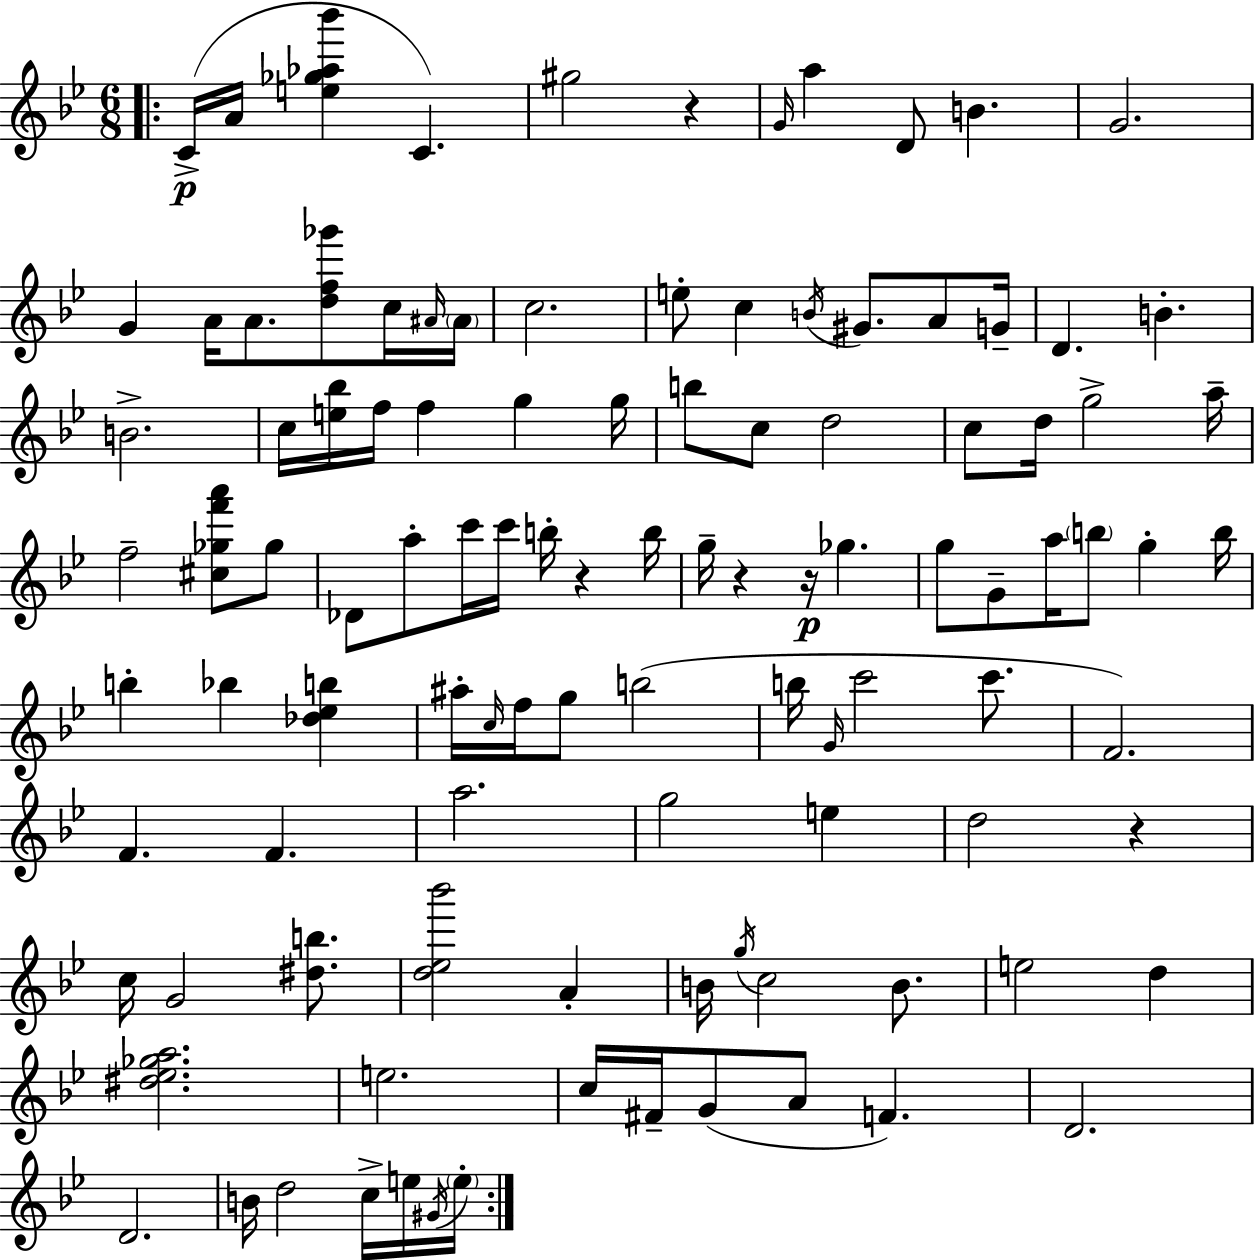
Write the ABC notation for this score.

X:1
T:
M:6/8
L:1/8
K:Gm
|: (!p!!accent!C/2 A/2 [=e_g_ab']2 C3) | ^g4 z2 | {G/2} a2 D =B3 | G6 |
G2 A/2 A3/2 [df_g'] c/2 {^A/2} ^A/2 | c6 | .=e c2 {/=B/2} ^G3/2 A !tenuto!=G/2 | D3 .=B3 |
!accent!=B6 | c/2 [=eb]/2 f/2 f2 g2 g/2 | =b c d4 | c d/2 !accent!g4 !tenuto!a/2 |
!tenuto!f4 [^c_gf'a'] _g | _D .a c'/2 c'/2 .=b/2 z2 =b/2 | !tenuto!g/2 z2 !p!z/2 _g3 | g !tenuto!G a/2 =b .g2 =b/2 |
.=b2 _b2 [_de=b]2 | .^a/2 {c/2} f/2 g (=b4 | =b/2 {G/2} c'4 c'3/2 | F6) |
F3 F3 | a6 | g4 =e2 | d4 z2 |
c/2 G4 [^d=b]3/2 | [deb']4 .A2 | =B/2 {/g/2} c4 =B3/2 | =e4 d2 |
[^de_ga]6 | =e6 | c/2 !tenuto!^F/2 (G A =F3) | D6 |
D6 | =B/2 d4 !accent!c/2 =e/2 {/^G/2} .=e/2 :|